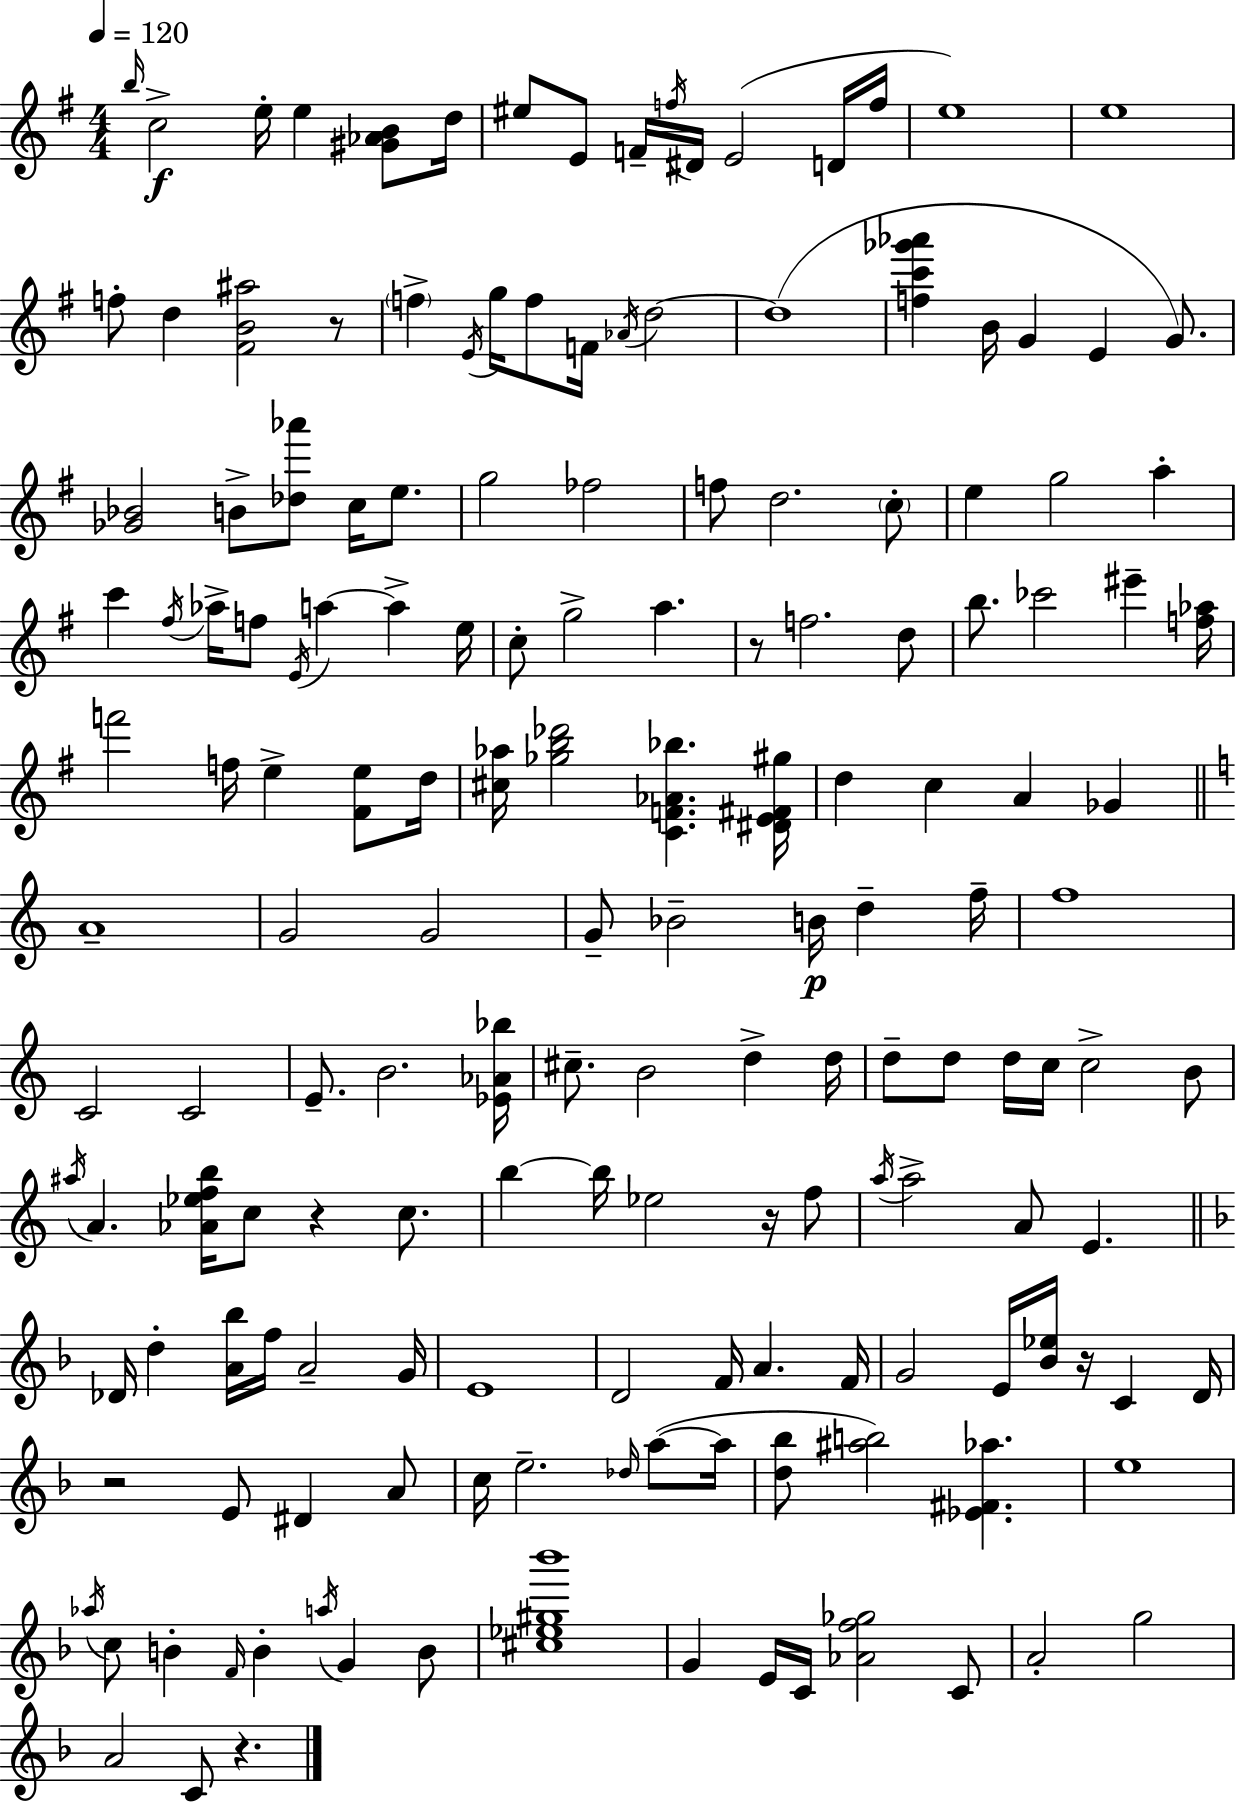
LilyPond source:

{
  \clef treble
  \numericTimeSignature
  \time 4/4
  \key e \minor
  \tempo 4 = 120
  \grace { b''16 }\f c''2-> e''16-. e''4 <gis' aes' b'>8 d''16 | eis''8 e'8 f'16-- \acciaccatura { f''16 } dis'16 e'2( d'16 f''16 | e''1) | e''1 | \break f''8-. d''4 <fis' b' ais''>2 r8 | \parenthesize f''4-> \acciaccatura { e'16 } g''16 f''8 f'16 \acciaccatura { aes'16 } d''2~ | d''1( | <f'' c''' ges''' aes'''>4 b'16 g'4 e'4 g'8.) | \break <ges' bes'>2 b'8-> <des'' aes'''>8 c''16 e''8. | g''2 fes''2 | f''8 d''2. \parenthesize c''8-. | e''4 g''2 a''4-. | \break c'''4 \acciaccatura { fis''16 } aes''16-> f''8 \acciaccatura { e'16 } a''4~ a''4-> e''16 | c''8-. g''2-> a''4. | r8 f''2. d''8 | b''8. ces'''2 eis'''4-- <f'' aes''>16 | \break f'''2 f''16 e''4-> <fis' e''>8 d''16 | <cis'' aes''>16 <ges'' b'' des'''>2 <c' f' aes' bes''>4. <dis' e' fis' gis''>16 | d''4 c''4 a'4 ges'4 | \bar "||" \break \key c \major a'1-- | g'2 g'2 | g'8-- bes'2-- b'16\p d''4-- f''16-- | f''1 | \break c'2 c'2 | e'8.-- b'2. <ees' aes' bes''>16 | cis''8.-- b'2 d''4-> d''16 | d''8-- d''8 d''16 c''16 c''2-> b'8 | \break \acciaccatura { ais''16 } a'4. <aes' ees'' f'' b''>16 c''8 r4 c''8. | b''4~ b''16 ees''2 r16 f''8 | \acciaccatura { a''16 } a''2-> a'8 e'4. | \bar "||" \break \key f \major des'16 d''4-. <a' bes''>16 f''16 a'2-- g'16 | e'1 | d'2 f'16 a'4. f'16 | g'2 e'16 <bes' ees''>16 r16 c'4 d'16 | \break r2 e'8 dis'4 a'8 | c''16 e''2.-- \grace { des''16 }( a''8~ a''16 | <d'' bes''>8 <ais'' b''>2) <ees' fis' aes''>4. | e''1 | \break \acciaccatura { aes''16 } c''8 b'4-. \grace { f'16 } b'4-. \acciaccatura { a''16 } g'4 b'8 | <cis'' ees'' gis'' bes'''>1 | g'4 e'16 c'16 <aes' f'' ges''>2 c'8 | a'2-. g''2 | \break a'2 c'8 r4. | \bar "|."
}